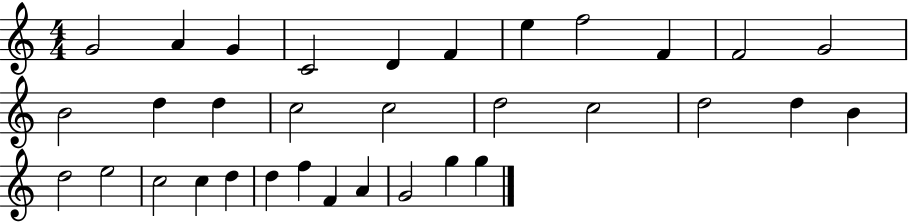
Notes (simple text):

G4/h A4/q G4/q C4/h D4/q F4/q E5/q F5/h F4/q F4/h G4/h B4/h D5/q D5/q C5/h C5/h D5/h C5/h D5/h D5/q B4/q D5/h E5/h C5/h C5/q D5/q D5/q F5/q F4/q A4/q G4/h G5/q G5/q